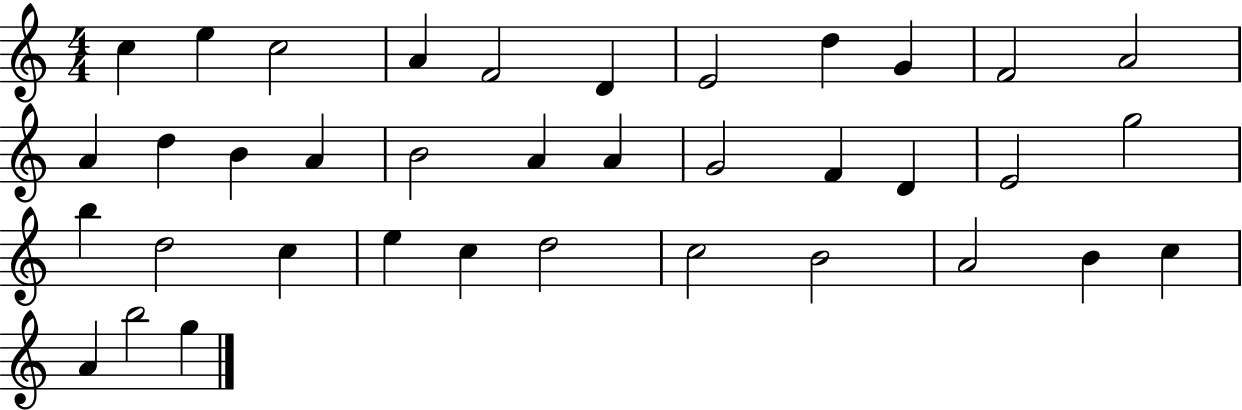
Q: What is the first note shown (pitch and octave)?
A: C5